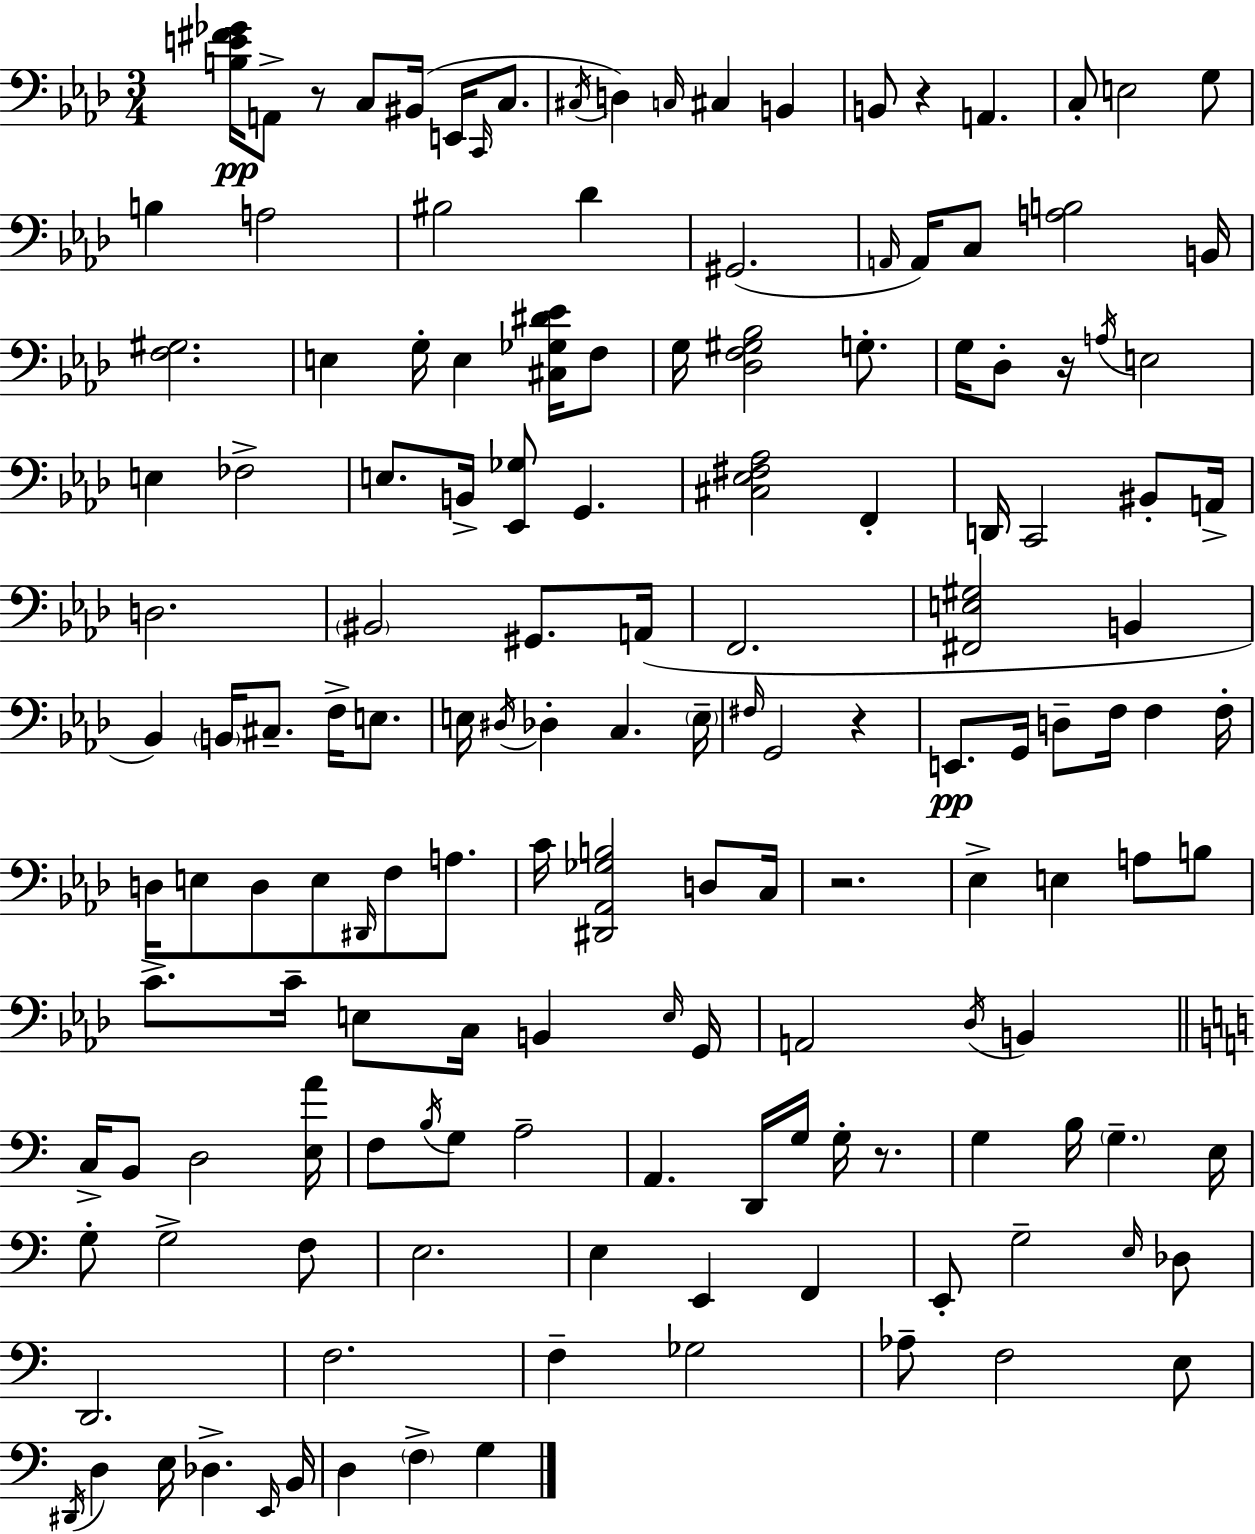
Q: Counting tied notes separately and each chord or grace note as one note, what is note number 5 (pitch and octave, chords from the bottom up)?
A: E2